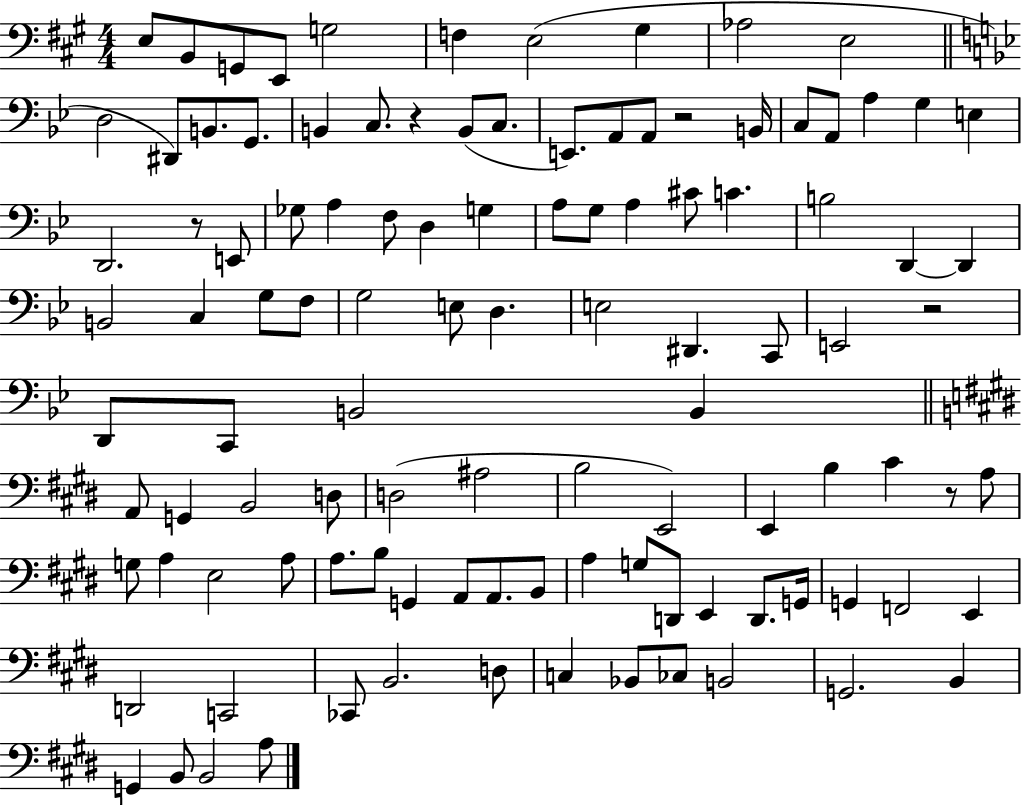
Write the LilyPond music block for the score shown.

{
  \clef bass
  \numericTimeSignature
  \time 4/4
  \key a \major
  e8 b,8 g,8 e,8 g2 | f4 e2( gis4 | aes2 e2 | \bar "||" \break \key bes \major d2 dis,8) b,8. g,8. | b,4 c8. r4 b,8( c8. | e,8.) a,8 a,8 r2 b,16 | c8 a,8 a4 g4 e4 | \break d,2. r8 e,8 | ges8 a4 f8 d4 g4 | a8 g8 a4 cis'8 c'4. | b2 d,4~ d,4 | \break b,2 c4 g8 f8 | g2 e8 d4. | e2 dis,4. c,8 | e,2 r2 | \break d,8 c,8 b,2 b,4 | \bar "||" \break \key e \major a,8 g,4 b,2 d8 | d2( ais2 | b2 e,2) | e,4 b4 cis'4 r8 a8 | \break g8 a4 e2 a8 | a8. b8 g,4 a,8 a,8. b,8 | a4 g8 d,8 e,4 d,8. g,16 | g,4 f,2 e,4 | \break d,2 c,2 | ces,8 b,2. d8 | c4 bes,8 ces8 b,2 | g,2. b,4 | \break g,4 b,8 b,2 a8 | \bar "|."
}